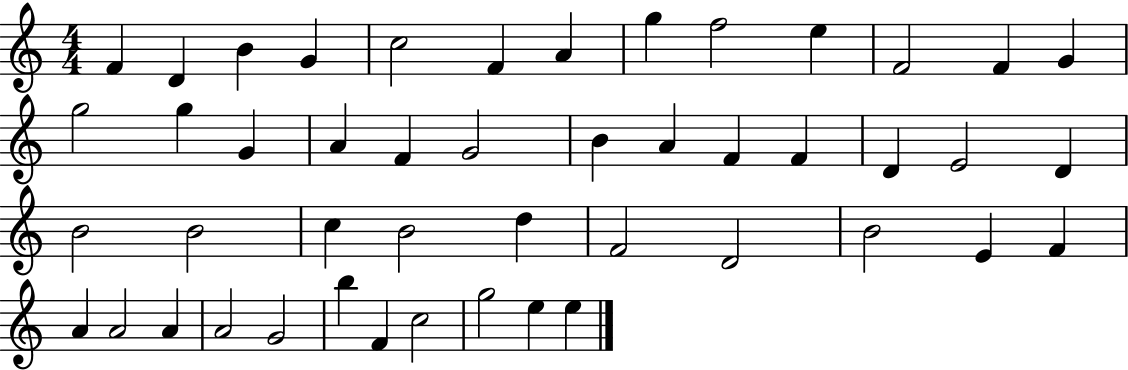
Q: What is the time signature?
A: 4/4